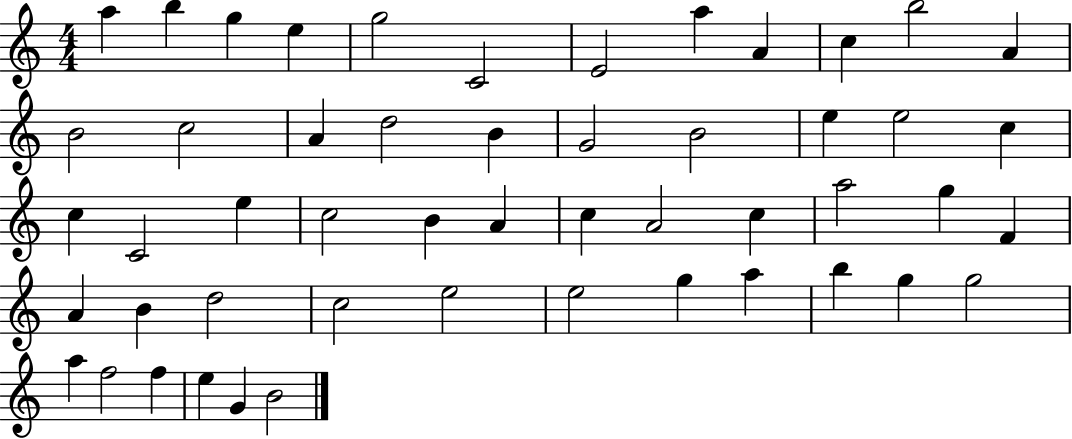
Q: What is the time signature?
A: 4/4